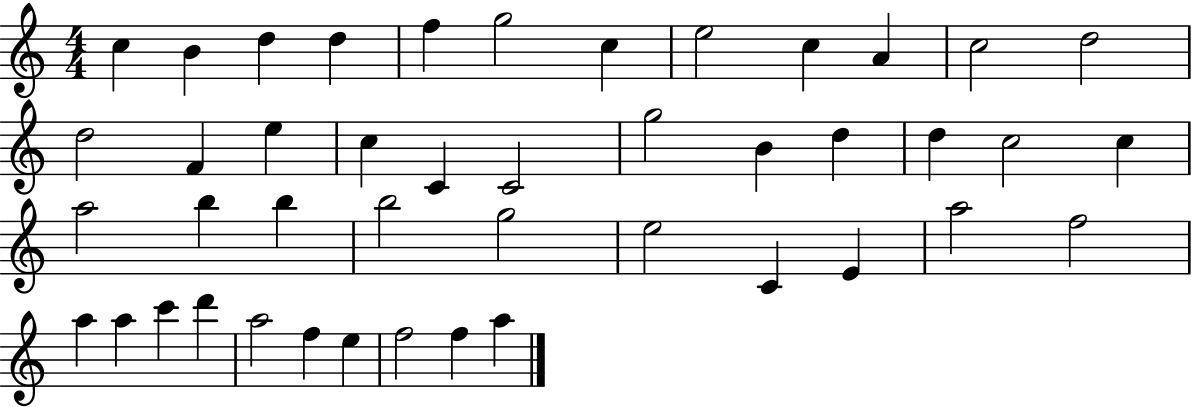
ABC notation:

X:1
T:
M:4/4
L:1/8
K:C
c2 B2 d2 d2 | f2 g4 c2 | e4 c2 A2 | c4 d4 |
d4 F2 e2 | c2 C2 C4 | g4 B2 d2 | d2 c4 c2 |
a4 b2 b2 | b4 g4 | e4 C2 E2 | a4 f4 |
a2 a2 c'2 d'2 | a4 f2 e2 | f4 f2 a2 |]